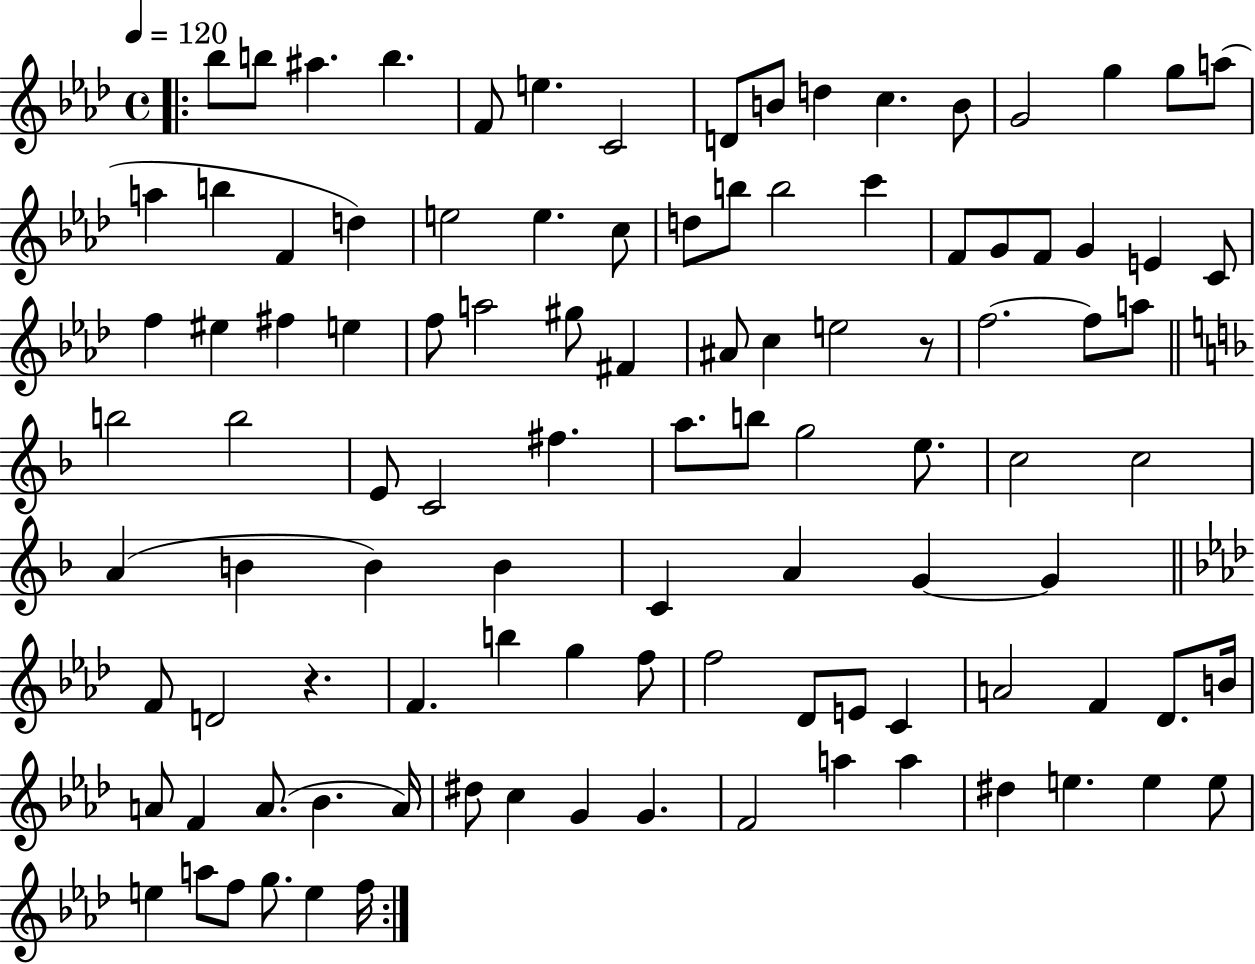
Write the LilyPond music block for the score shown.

{
  \clef treble
  \time 4/4
  \defaultTimeSignature
  \key aes \major
  \tempo 4 = 120
  \repeat volta 2 { \bar ".|:" bes''8 b''8 ais''4. b''4. | f'8 e''4. c'2 | d'8 b'8 d''4 c''4. b'8 | g'2 g''4 g''8 a''8( | \break a''4 b''4 f'4 d''4) | e''2 e''4. c''8 | d''8 b''8 b''2 c'''4 | f'8 g'8 f'8 g'4 e'4 c'8 | \break f''4 eis''4 fis''4 e''4 | f''8 a''2 gis''8 fis'4 | ais'8 c''4 e''2 r8 | f''2.~ f''8 a''8 | \break \bar "||" \break \key d \minor b''2 b''2 | e'8 c'2 fis''4. | a''8. b''8 g''2 e''8. | c''2 c''2 | \break a'4( b'4 b'4) b'4 | c'4 a'4 g'4~ g'4 | \bar "||" \break \key f \minor f'8 d'2 r4. | f'4. b''4 g''4 f''8 | f''2 des'8 e'8 c'4 | a'2 f'4 des'8. b'16 | \break a'8 f'4 a'8.( bes'4. a'16) | dis''8 c''4 g'4 g'4. | f'2 a''4 a''4 | dis''4 e''4. e''4 e''8 | \break e''4 a''8 f''8 g''8. e''4 f''16 | }
}